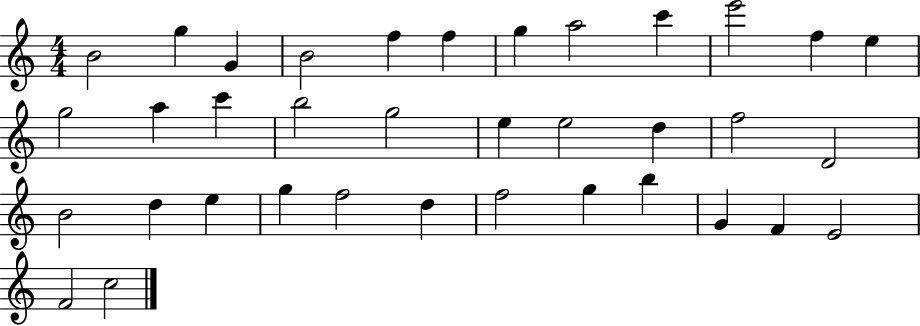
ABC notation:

X:1
T:
M:4/4
L:1/8
K:C
B4 g2 G2 | B4 f2 f2 | g2 a4 c'2 | e'4 f2 e2 |
g4 a2 c'2 | b4 g4 | e2 e4 d2 | f4 D4 |
B4 d2 e2 | g2 f4 d2 | f4 g2 b2 | G2 F2 E4 |
F4 c4 |]